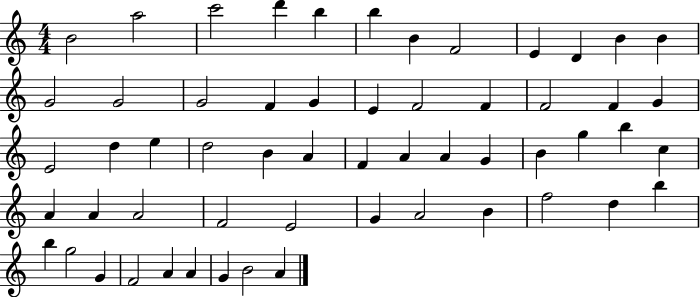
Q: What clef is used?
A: treble